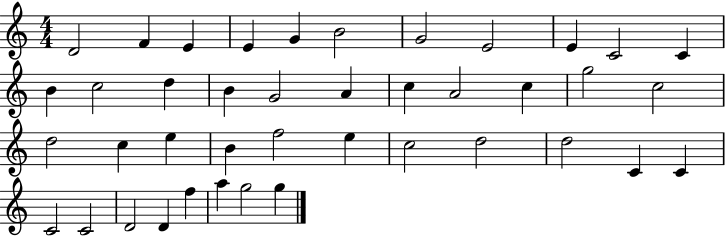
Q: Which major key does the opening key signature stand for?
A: C major